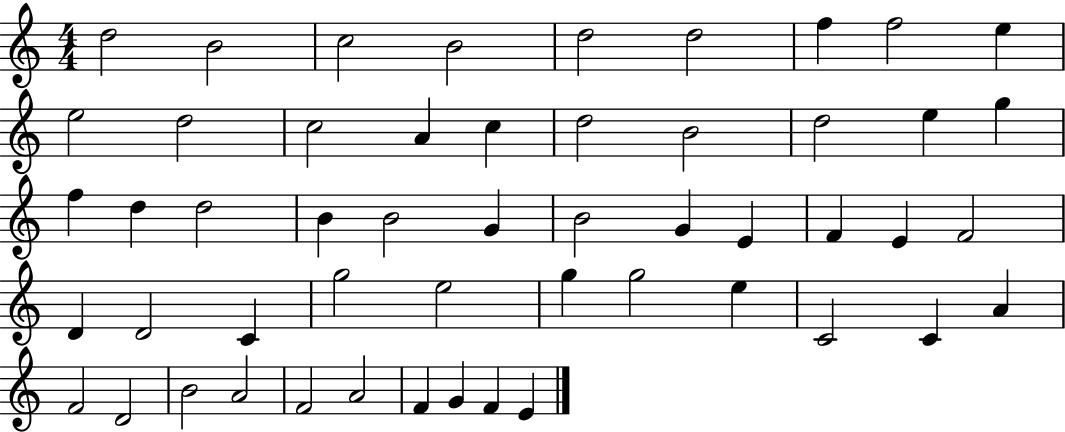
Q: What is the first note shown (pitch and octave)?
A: D5